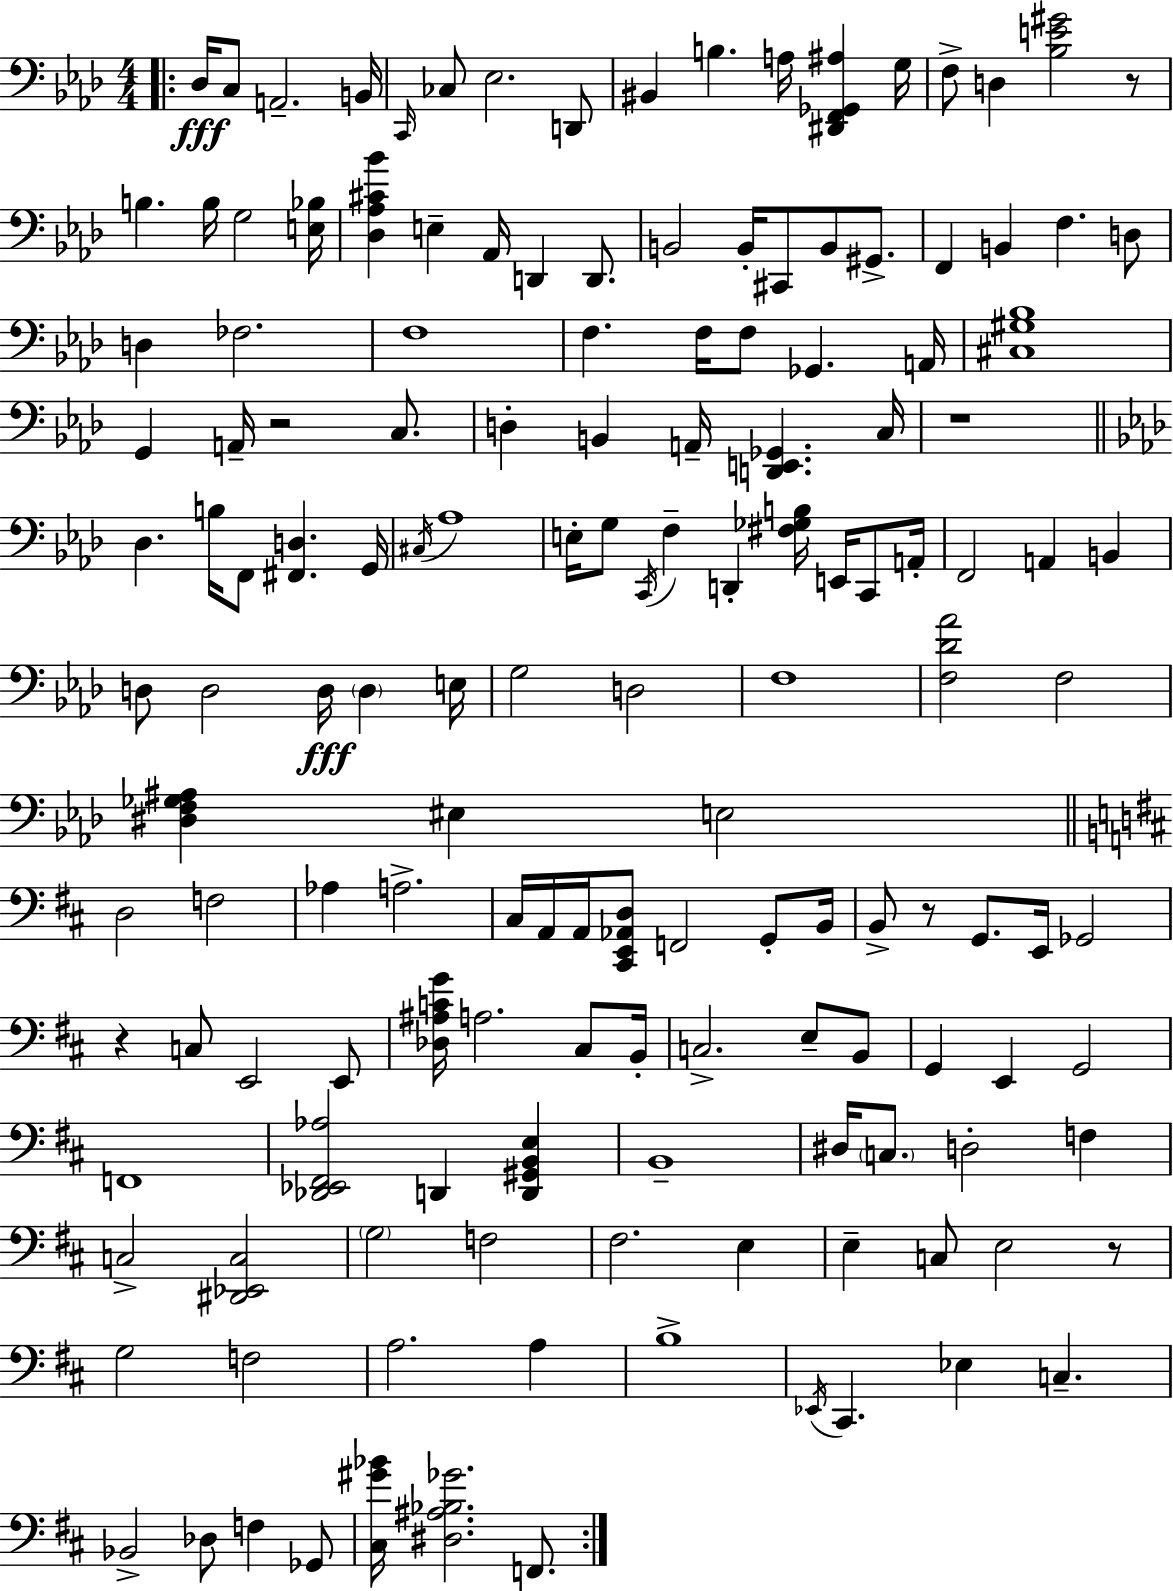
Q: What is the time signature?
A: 4/4